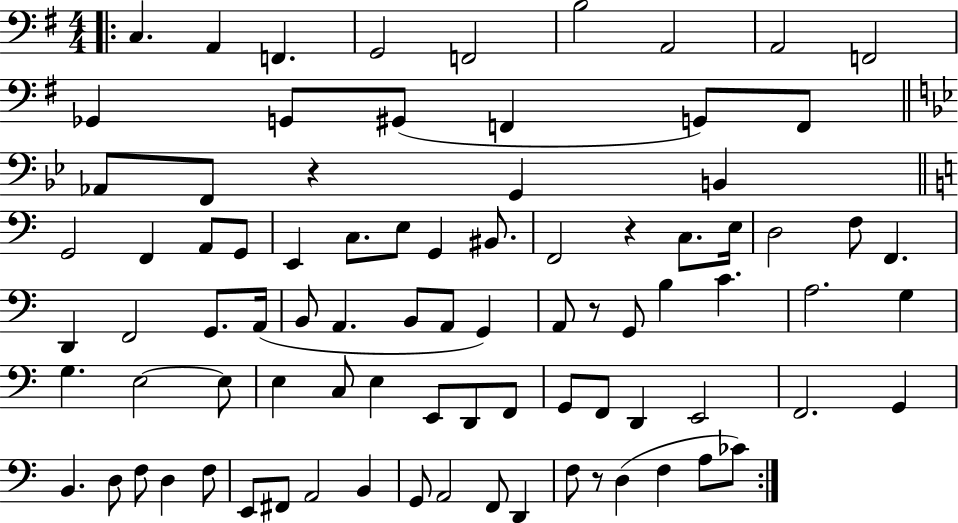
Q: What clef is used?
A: bass